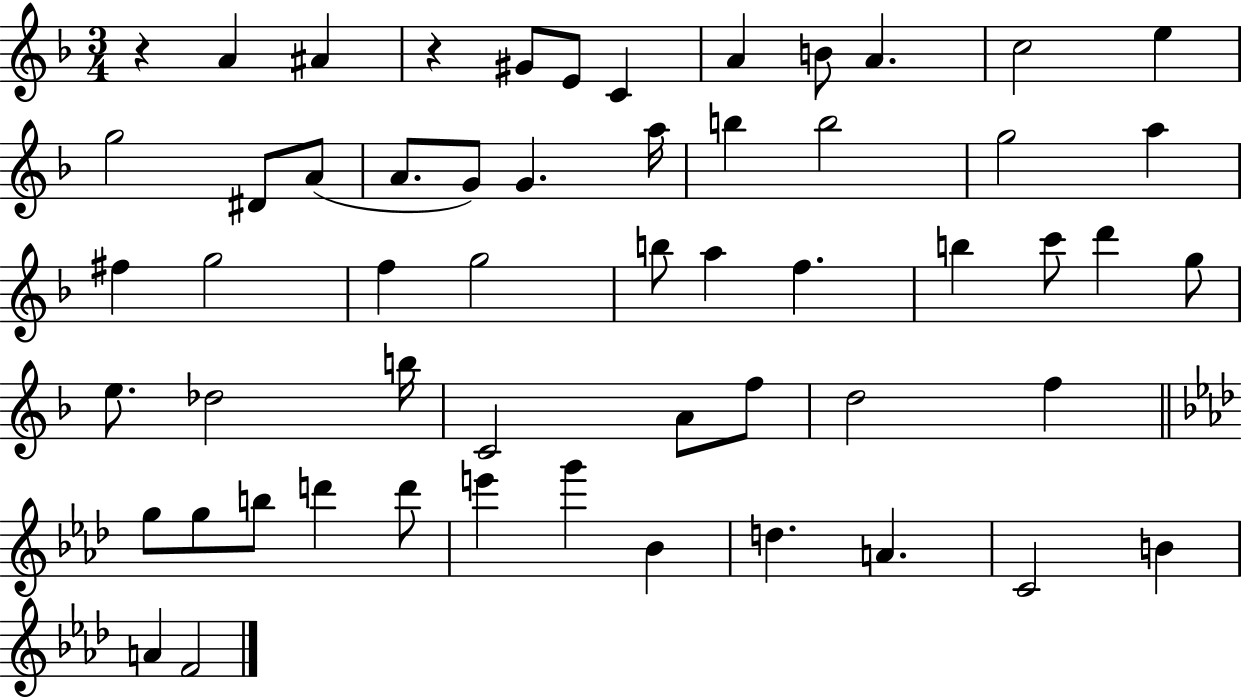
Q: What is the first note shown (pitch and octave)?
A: A4